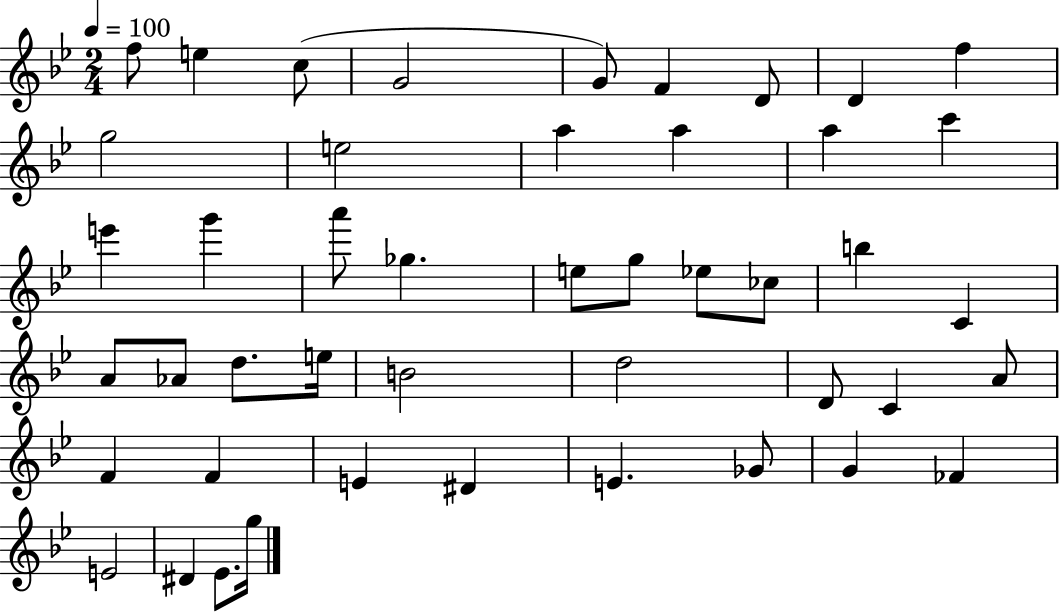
F5/e E5/q C5/e G4/h G4/e F4/q D4/e D4/q F5/q G5/h E5/h A5/q A5/q A5/q C6/q E6/q G6/q A6/e Gb5/q. E5/e G5/e Eb5/e Cb5/e B5/q C4/q A4/e Ab4/e D5/e. E5/s B4/h D5/h D4/e C4/q A4/e F4/q F4/q E4/q D#4/q E4/q. Gb4/e G4/q Fb4/q E4/h D#4/q Eb4/e. G5/s